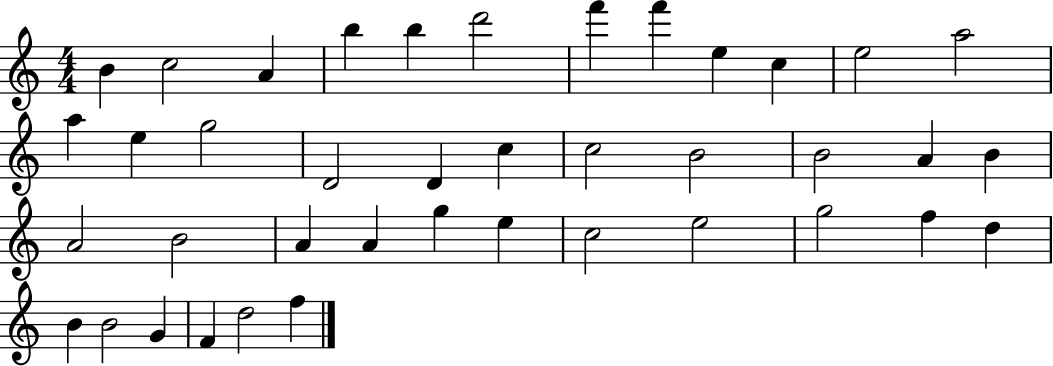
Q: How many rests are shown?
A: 0